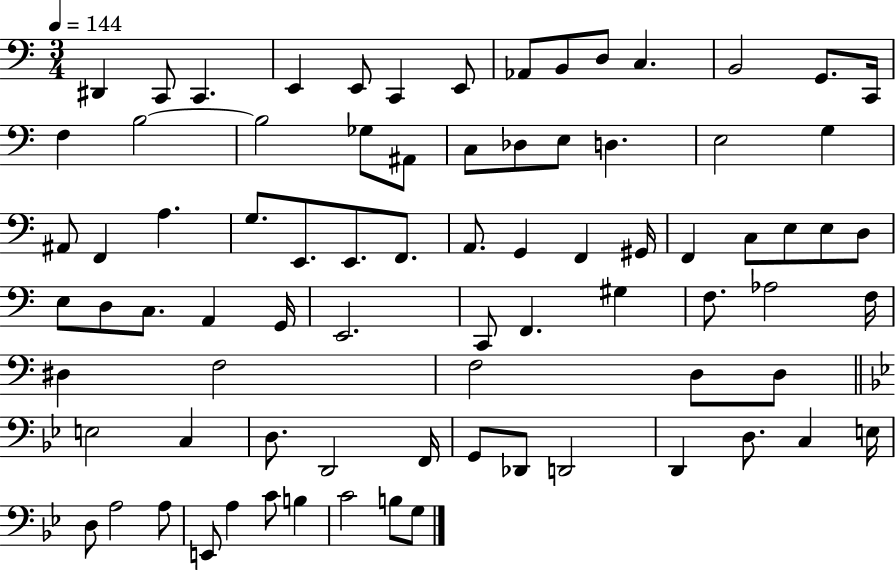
D#2/q C2/e C2/q. E2/q E2/e C2/q E2/e Ab2/e B2/e D3/e C3/q. B2/h G2/e. C2/s F3/q B3/h B3/h Gb3/e A#2/e C3/e Db3/e E3/e D3/q. E3/h G3/q A#2/e F2/q A3/q. G3/e. E2/e. E2/e. F2/e. A2/e. G2/q F2/q G#2/s F2/q C3/e E3/e E3/e D3/e E3/e D3/e C3/e. A2/q G2/s E2/h. C2/e F2/q. G#3/q F3/e. Ab3/h F3/s D#3/q F3/h F3/h D3/e D3/e E3/h C3/q D3/e. D2/h F2/s G2/e Db2/e D2/h D2/q D3/e. C3/q E3/s D3/e A3/h A3/e E2/e A3/q C4/e B3/q C4/h B3/e G3/e